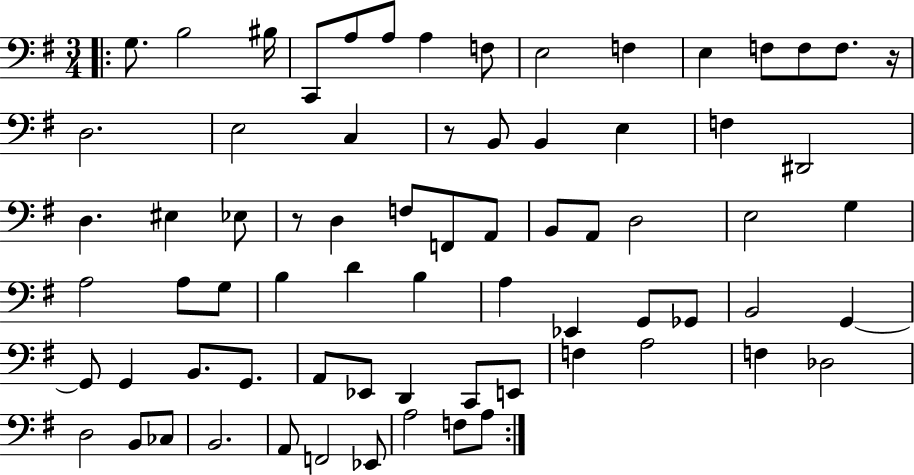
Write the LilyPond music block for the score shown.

{
  \clef bass
  \numericTimeSignature
  \time 3/4
  \key g \major
  \repeat volta 2 { \bar ".|:" g8. b2 bis16 | c,8 a8 a8 a4 f8 | e2 f4 | e4 f8 f8 f8. r16 | \break d2. | e2 c4 | r8 b,8 b,4 e4 | f4 dis,2 | \break d4. eis4 ees8 | r8 d4 f8 f,8 a,8 | b,8 a,8 d2 | e2 g4 | \break a2 a8 g8 | b4 d'4 b4 | a4 ees,4 g,8 ges,8 | b,2 g,4~ | \break g,8 g,4 b,8. g,8. | a,8 ees,8 d,4 c,8 e,8 | f4 a2 | f4 des2 | \break d2 b,8 ces8 | b,2. | a,8 f,2 ees,8 | a2 f8 a8 | \break }
}